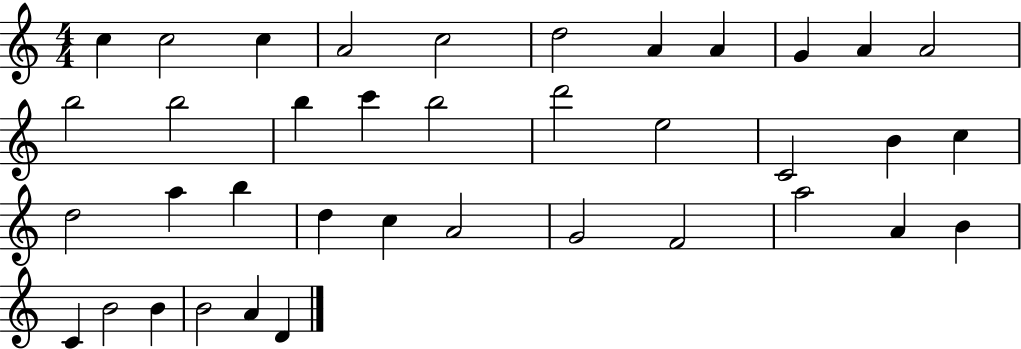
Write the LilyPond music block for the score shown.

{
  \clef treble
  \numericTimeSignature
  \time 4/4
  \key c \major
  c''4 c''2 c''4 | a'2 c''2 | d''2 a'4 a'4 | g'4 a'4 a'2 | \break b''2 b''2 | b''4 c'''4 b''2 | d'''2 e''2 | c'2 b'4 c''4 | \break d''2 a''4 b''4 | d''4 c''4 a'2 | g'2 f'2 | a''2 a'4 b'4 | \break c'4 b'2 b'4 | b'2 a'4 d'4 | \bar "|."
}